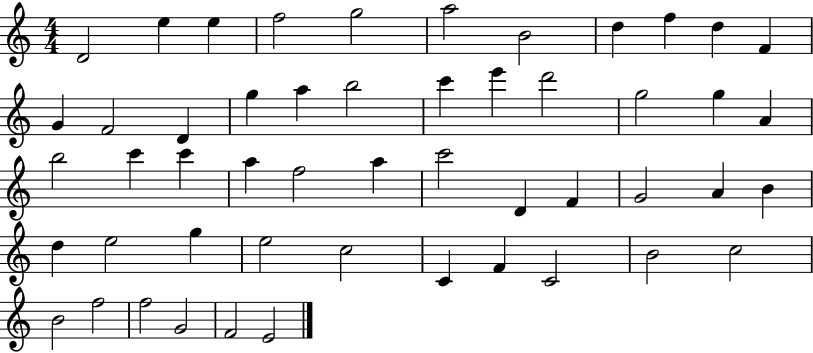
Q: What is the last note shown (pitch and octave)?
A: E4